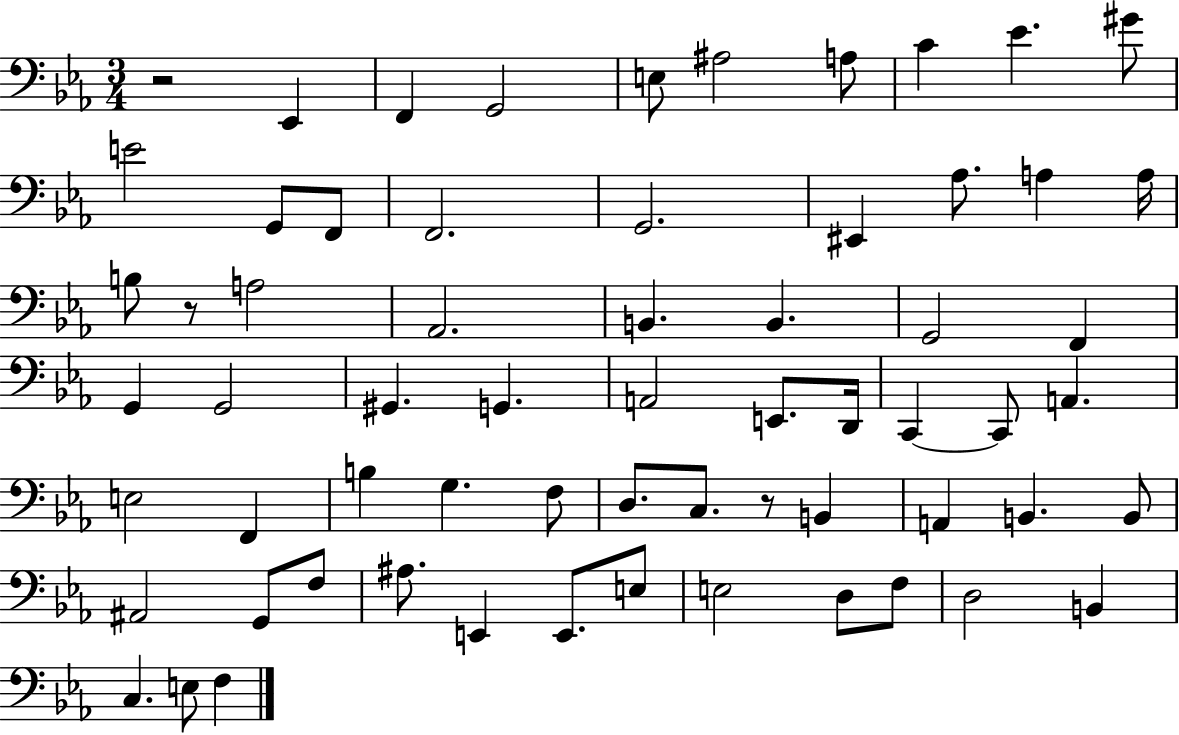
R/h Eb2/q F2/q G2/h E3/e A#3/h A3/e C4/q Eb4/q. G#4/e E4/h G2/e F2/e F2/h. G2/h. E#2/q Ab3/e. A3/q A3/s B3/e R/e A3/h Ab2/h. B2/q. B2/q. G2/h F2/q G2/q G2/h G#2/q. G2/q. A2/h E2/e. D2/s C2/q C2/e A2/q. E3/h F2/q B3/q G3/q. F3/e D3/e. C3/e. R/e B2/q A2/q B2/q. B2/e A#2/h G2/e F3/e A#3/e. E2/q E2/e. E3/e E3/h D3/e F3/e D3/h B2/q C3/q. E3/e F3/q